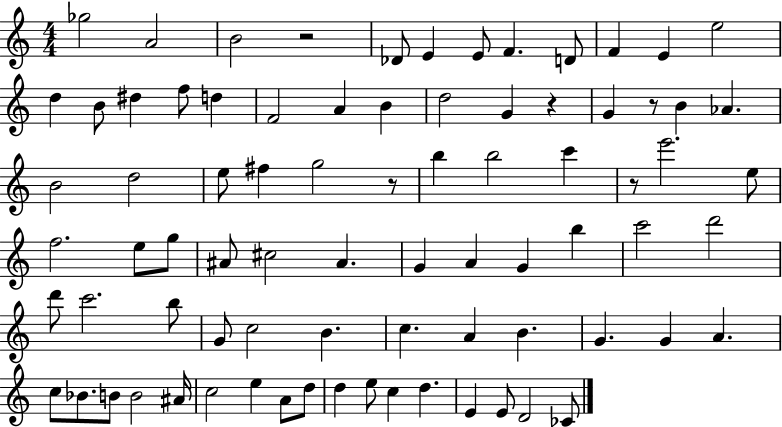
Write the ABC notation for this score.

X:1
T:
M:4/4
L:1/8
K:C
_g4 A4 | B4 z4 | _D E2 E F3 =D | F2 E2 e4 |
d2 B ^d2 f =d2 | F4 A2 B2 | d4 G2 z2 | G2 z B2 _A3 |
B4 d4 | e ^f2 g4 z | b2 b4 c'2 | z e'6 e |
f6 e g | ^A ^c4 ^A3 | G2 A2 G2 b2 | c'4 d'4 |
d' c'6 b | G c4 B3 | c3 A2 B3 | G3 G2 A3 |
c _B3/2 =B =B4 ^A/2 | c4 e2 A d | d2 e c2 d3 | E2 E D4 _C |]